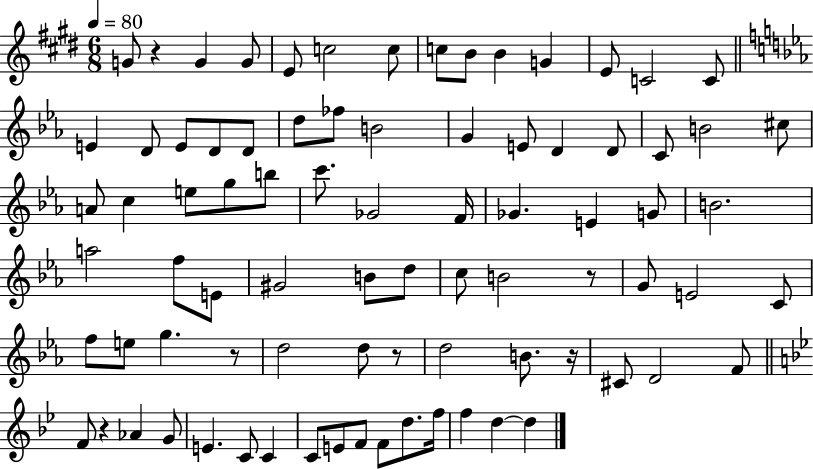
X:1
T:
M:6/8
L:1/8
Q:1/4=80
K:E
=G z2 =G2 =G | E =c4 =c | =c B B2 =G2 | E =C4 =C ||
K:Eb
=E2 D =E D D | d _f =B4 | G2 =E D2 D | C =B4 ^c |
=A c2 =e g =b | c'3/2 _G4 F/2 | _G3 =E2 =G | =B6 |
=a4 f =E | ^G4 =B d | c =B4 z | G =E4 C |
f =e g3 z | d4 d z | d4 =B3/2 z/2 | ^C D4 F ||
K:Gm
F z2 _A2 G | =E3 C C2 | C =E F F d3/2 f/2 | f2 d2- d2 |]